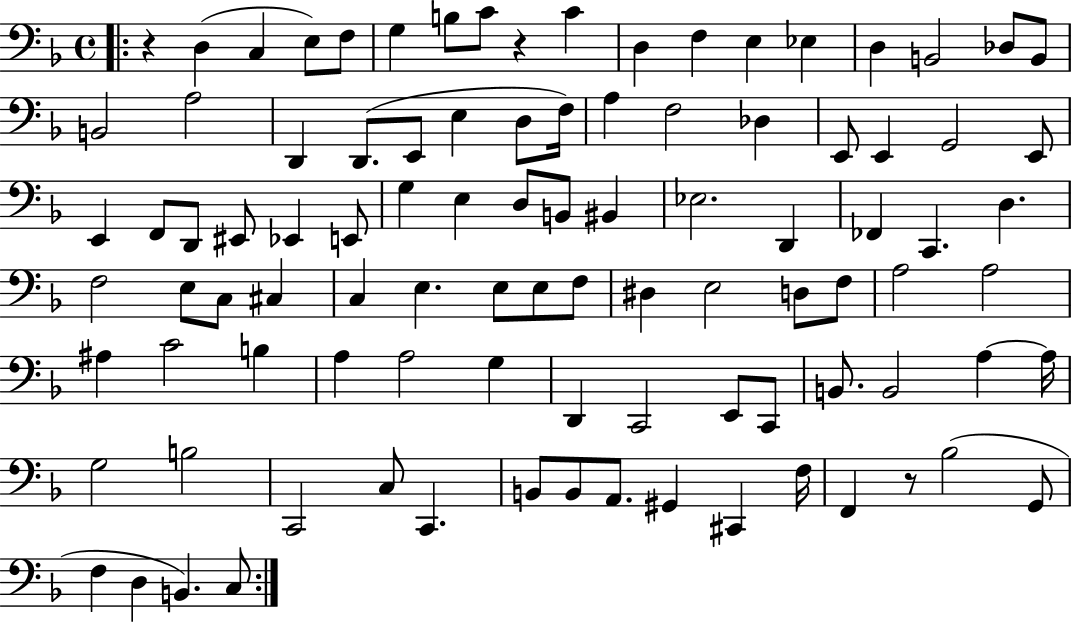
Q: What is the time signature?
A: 4/4